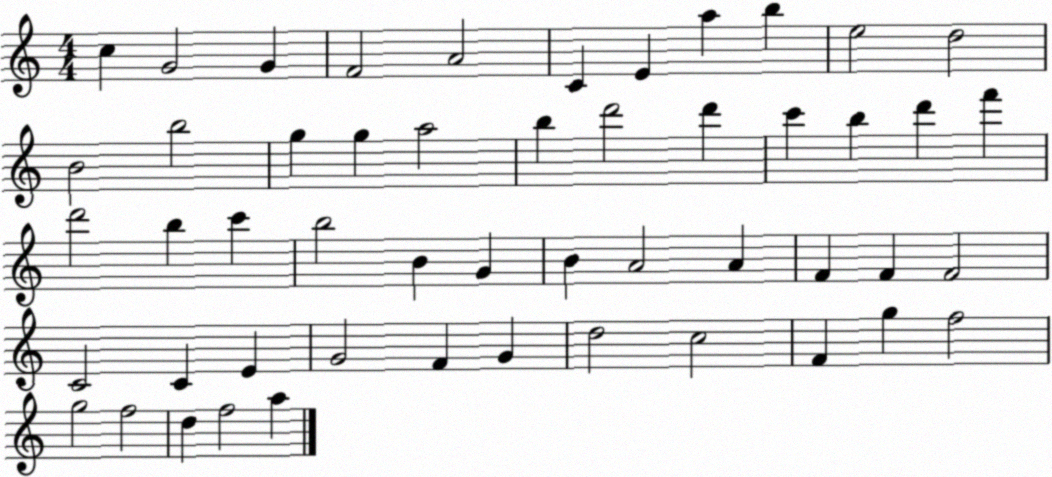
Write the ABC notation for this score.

X:1
T:
M:4/4
L:1/8
K:C
c2 G4 G2 | F4 A4 | C2 E2 a2 b2 | e4 d4 |
B4 b4 | g2 g2 a4 | b2 d'4 d'2 | c'2 b2 d'2 f'2 |
d'4 b2 c'2 | b4 B2 G2 | B2 A4 A2 | F2 F2 F4 |
C4 C2 E2 | G4 F2 G2 | d4 c4 | F2 g2 f4 |
g4 f4 | d2 f4 a2 |]